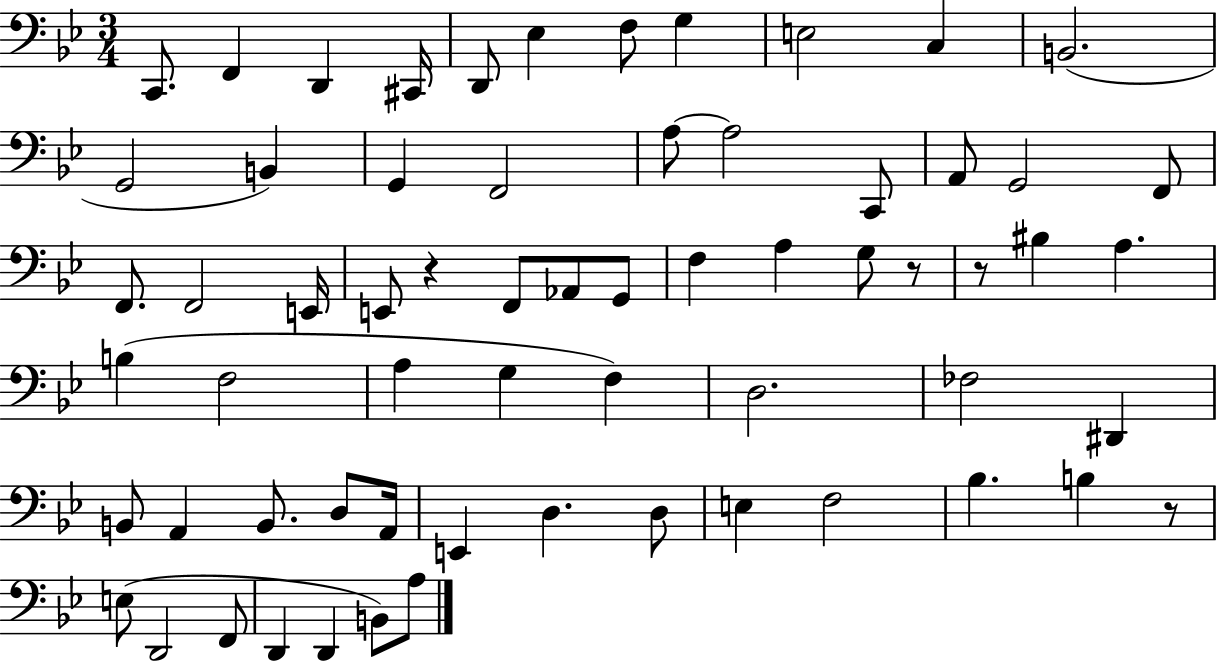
{
  \clef bass
  \numericTimeSignature
  \time 3/4
  \key bes \major
  c,8. f,4 d,4 cis,16 | d,8 ees4 f8 g4 | e2 c4 | b,2.( | \break g,2 b,4) | g,4 f,2 | a8~ a2 c,8 | a,8 g,2 f,8 | \break f,8. f,2 e,16 | e,8 r4 f,8 aes,8 g,8 | f4 a4 g8 r8 | r8 bis4 a4. | \break b4( f2 | a4 g4 f4) | d2. | fes2 dis,4 | \break b,8 a,4 b,8. d8 a,16 | e,4 d4. d8 | e4 f2 | bes4. b4 r8 | \break e8( d,2 f,8 | d,4 d,4 b,8) a8 | \bar "|."
}